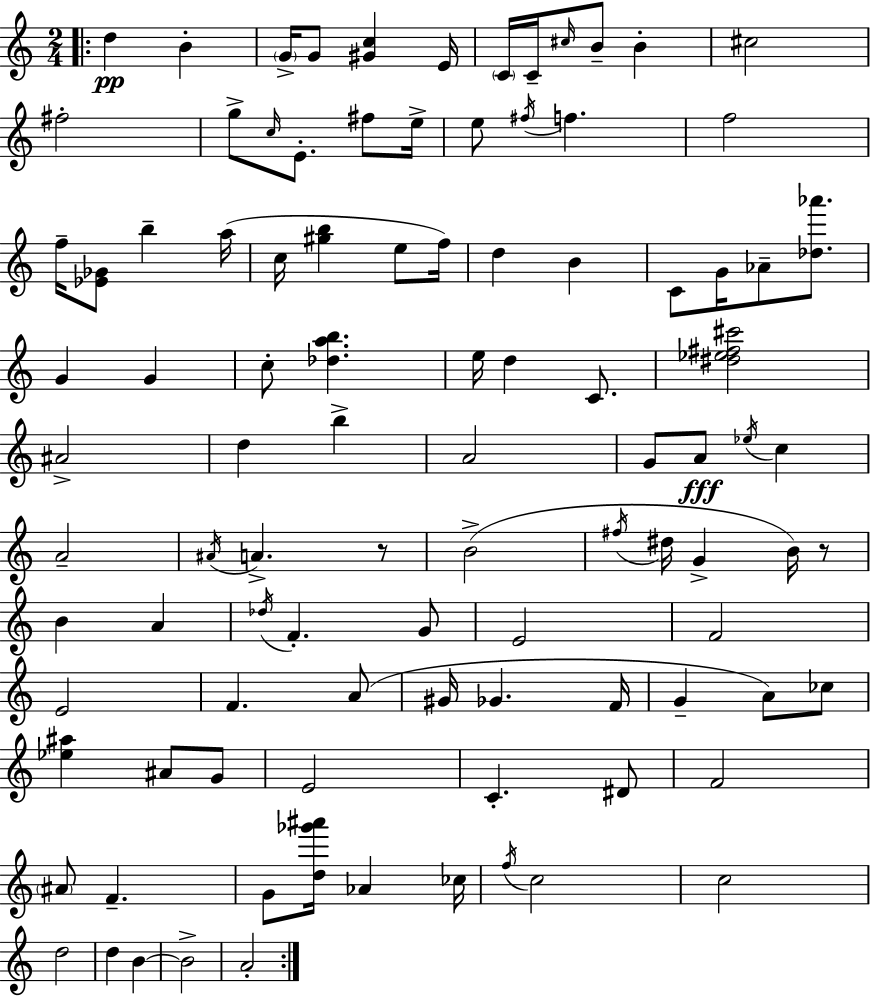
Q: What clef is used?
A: treble